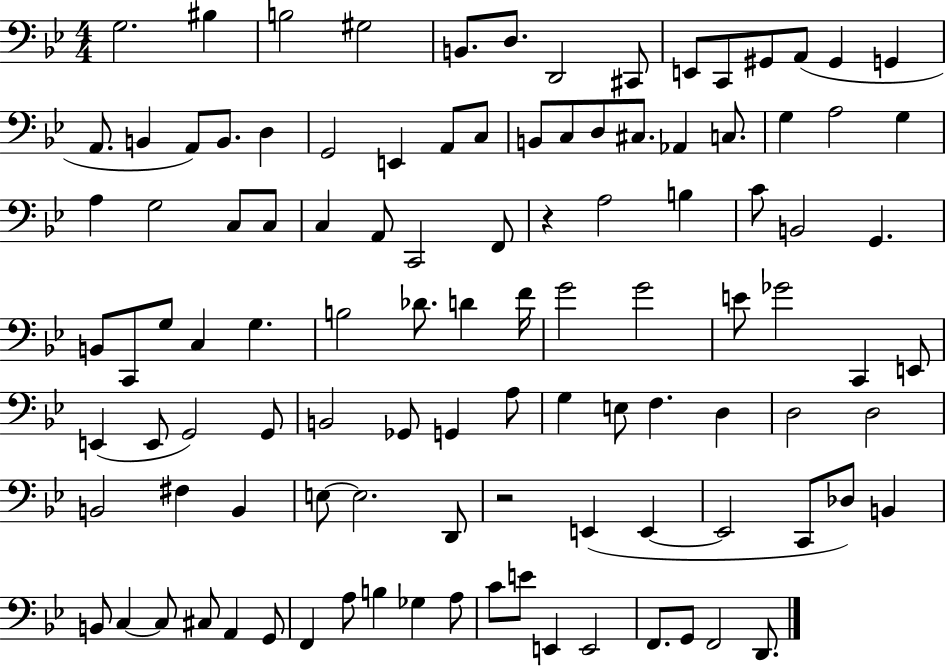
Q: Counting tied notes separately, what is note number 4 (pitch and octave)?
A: G#3